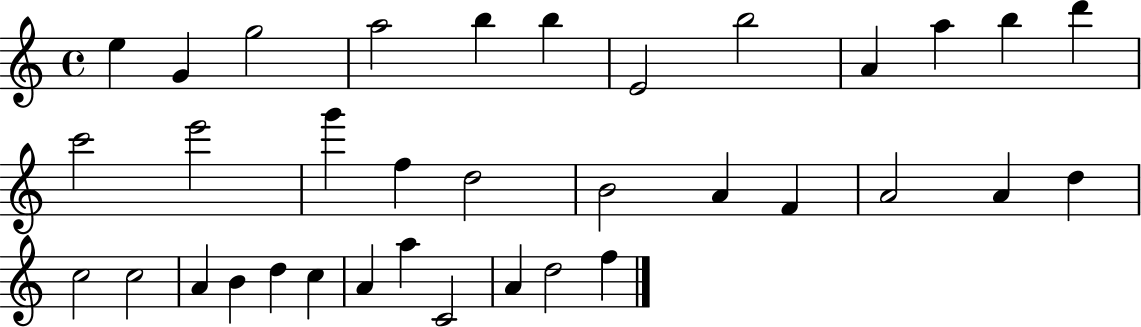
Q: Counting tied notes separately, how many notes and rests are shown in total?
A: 35